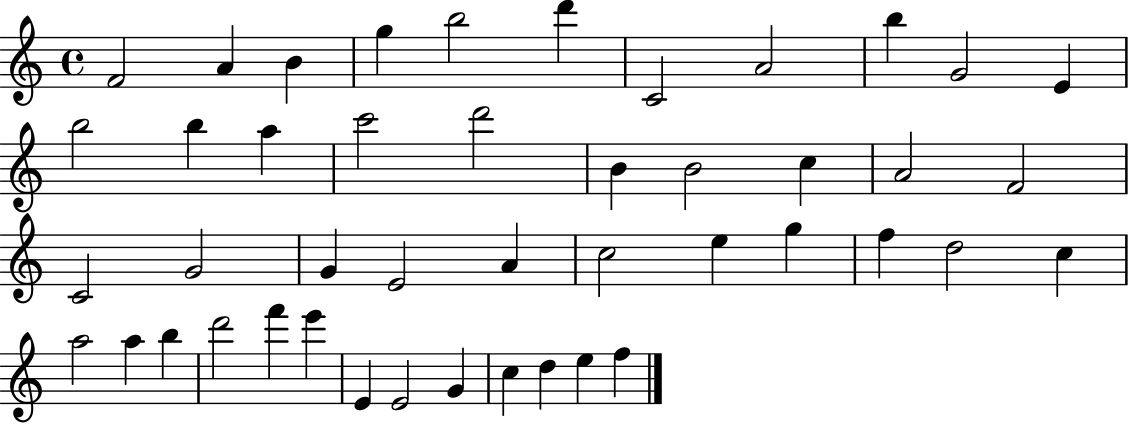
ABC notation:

X:1
T:
M:C
L:1/8
K:C
F4 A2 B2 | g2 b4 d'2 | C4 A4 | b2 G4 E2 |
b4 b2 a2 | c'4 d'4 | B2 B4 c2 | A4 F4 |
C4 G4 | G2 E4 A2 | c4 e2 g2 | f2 d4 c2 |
a4 a2 b2 | d'4 f'2 e'2 | E2 E4 G2 | c2 d2 e2 f2 |]